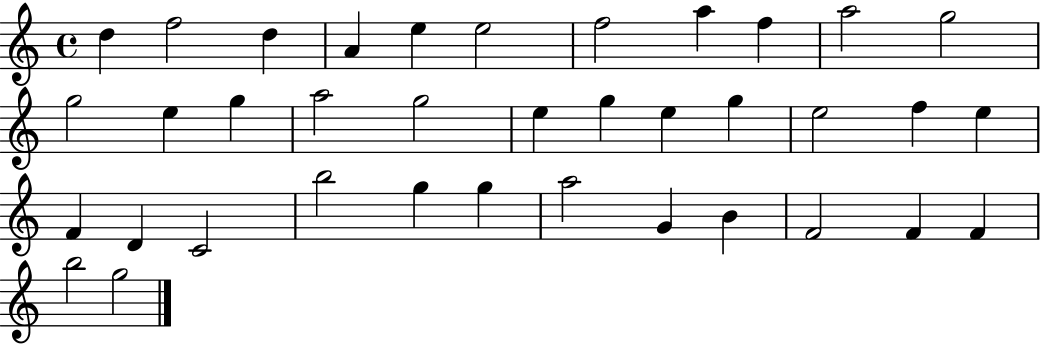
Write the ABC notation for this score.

X:1
T:
M:C
L:1/8
K:C
d2 f4 d2 | A2 e2 e4 | f4 a2 f2 | a4 g4 |
g4 e2 g2 | a4 g4 | e2 g2 e2 g2 | e4 f2 e2 |
F2 D2 C4 | b4 g2 g2 | a4 G2 B2 | F4 F2 F2 |
b4 g4 |]